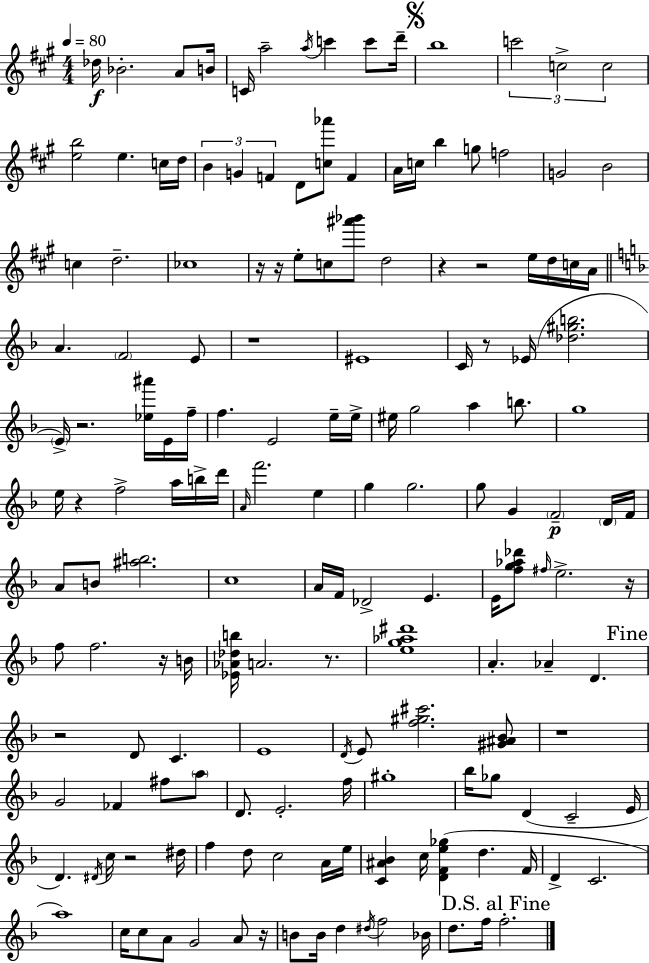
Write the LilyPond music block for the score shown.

{
  \clef treble
  \numericTimeSignature
  \time 4/4
  \key a \major
  \tempo 4 = 80
  des''16\f bes'2.-. a'8 b'16 | c'16 a''2-- \acciaccatura { a''16 } c'''4 c'''8 d'''16-- | \mark \markup { \musicglyph "scripts.segno" } b''1 | \tuplet 3/2 { c'''2 c''2-> c''2 } | \break <e'' b''>2 e''4. c''16 d''16 | \tuplet 3/2 { b'4 g'4 f'4 } d'8 <c'' aes'''>8 f'4 | a'16 c''16 b''4 g''8 f''2 | g'2 b'2 | \break c''4 d''2.-- | ces''1 | r16 r16 e''8-. c''8 <ais''' bes'''>8 d''2 | r4 r2 e''16 d''16 c''16 a'16 | \break \bar "||" \break \key d \minor a'4. \parenthesize f'2 e'8 | r1 | eis'1 | c'16 r8 ees'16( <des'' gis'' b''>2. | \break \parenthesize e'16->) r2. <ees'' ais'''>16 e'16 f''16-- | f''4. e'2 e''16-- e''16-> | eis''16 g''2 a''4 b''8. | g''1 | \break e''16 r4 f''2-> a''16 b''16-> d'''16 | \grace { a'16 } f'''2. e''4 | g''4 g''2. | g''8 g'4 \parenthesize f'2--\p \parenthesize d'16 f'16 | \break a'8 b'8 <ais'' b''>2. | c''1 | a'16 f'16 des'2-> e'4. | e'16 <f'' g'' aes'' des'''>8 \grace { fis''16 } e''2.-> r16 | \break f''8 f''2. r16 b'16 | <ees' aes' des'' b''>16 a'2. r8. | <e'' g'' aes'' dis'''>1 | a'4.-. aes'4-- d'4. | \break \once \override Score.RehearsalMark.break-visibility = #begin-of-line-invisible \once \override Score.RehearsalMark.self-alignment-X = #RIGHT \mark "Fine" r2 d'8 c'4. | e'1 | \acciaccatura { d'16 } e'8 <f'' gis'' cis'''>2. <gis' ais' bes'>8 | r1 | \break g'2 fes'4 fis''8 \parenthesize a''8 | d'8. e'2.-. f''16 | gis''1-. | bes''16 ges''8 d'4( c'2-- e'16 | \break d'4.) \acciaccatura { dis'16 } c''16 r2 dis''16 | f''4 d''8 c''2 a'16 e''16 | <c' ais' bes'>4 c''16 <d' f' e'' ges''>4( d''4. f'16 | d'4-> c'2. | \break a''1) | c''16 c''8 a'8 g'2 a'8 r16 | b'8 b'16 d''4 \acciaccatura { dis''16 } f''2 bes'16 | d''8. f''16 f''2.-. | \break \once \override Score.RehearsalMark.break-visibility = #begin-of-line-invisible \once \override Score.RehearsalMark.self-alignment-X = #RIGHT \mark "D.S. al Fine" \bar "|."
}